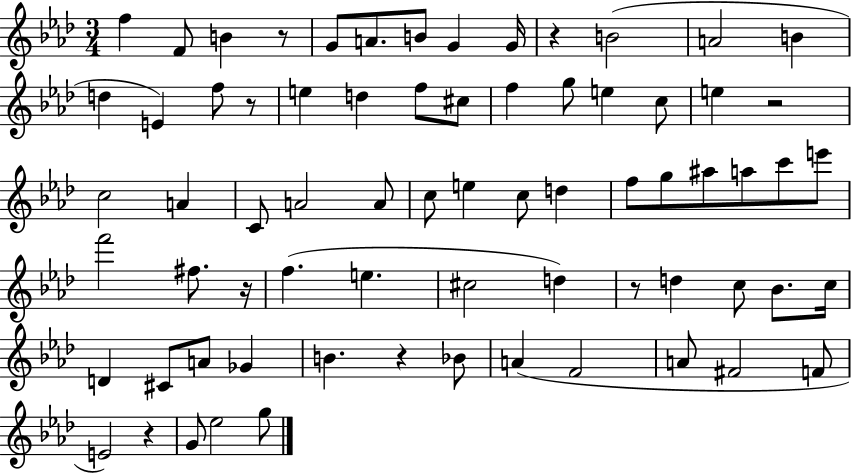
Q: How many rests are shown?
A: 8